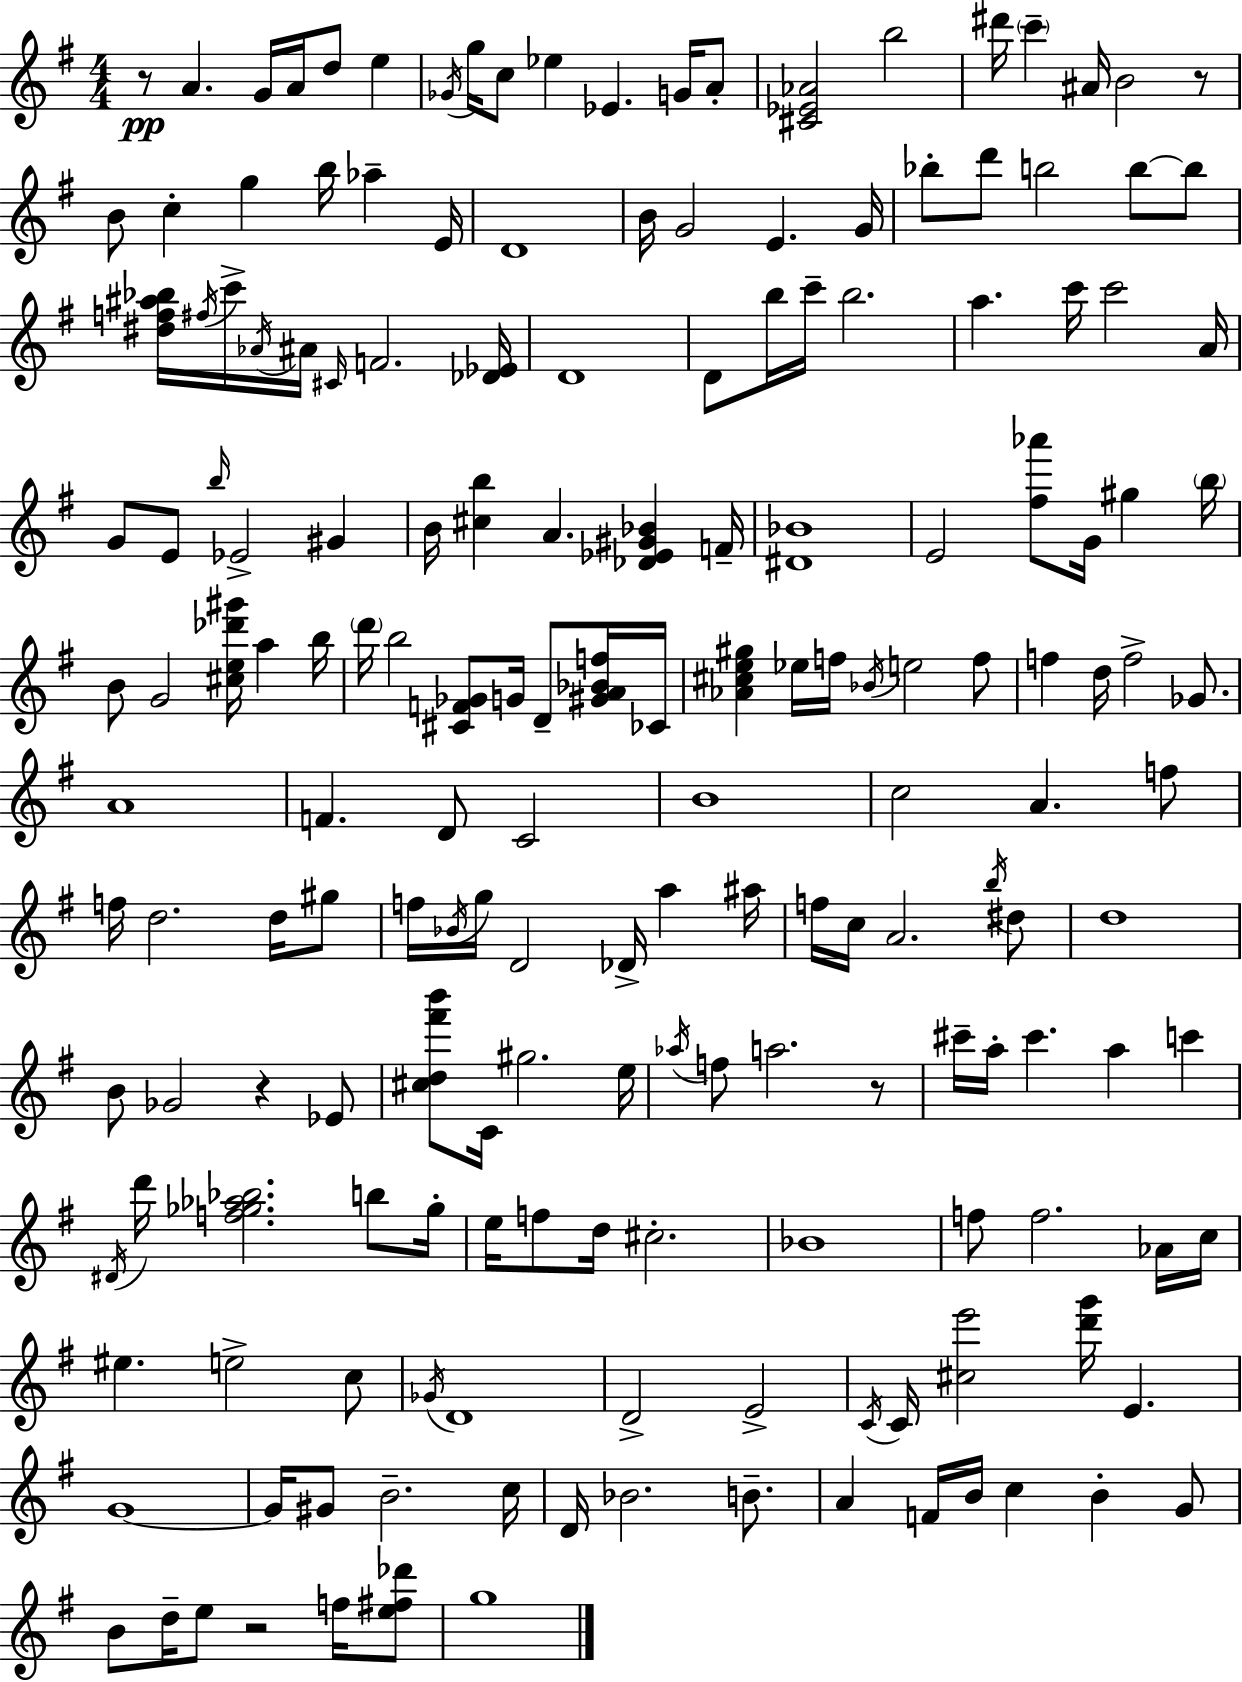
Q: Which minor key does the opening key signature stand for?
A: E minor